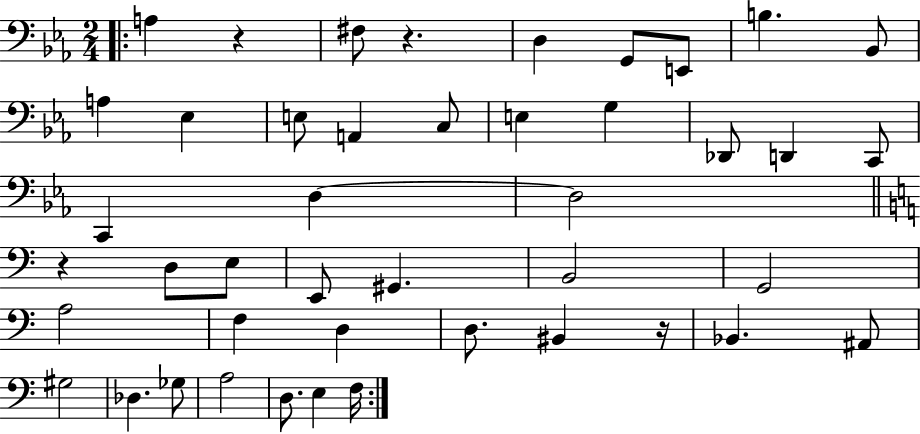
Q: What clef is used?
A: bass